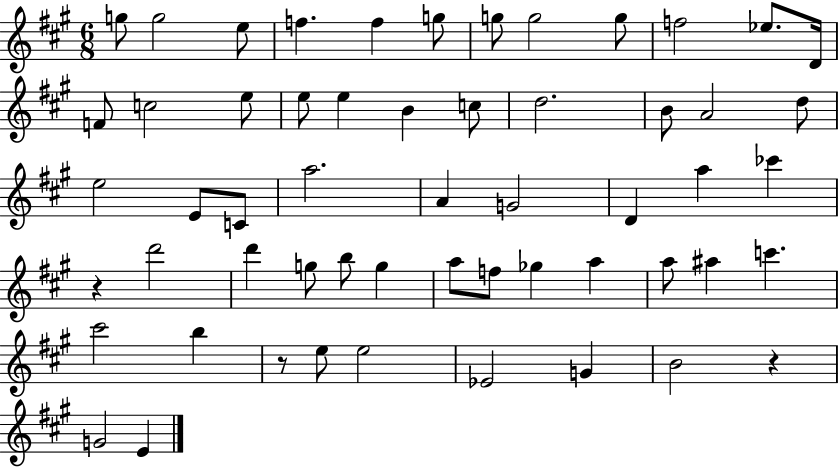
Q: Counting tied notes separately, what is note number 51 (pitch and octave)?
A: B4